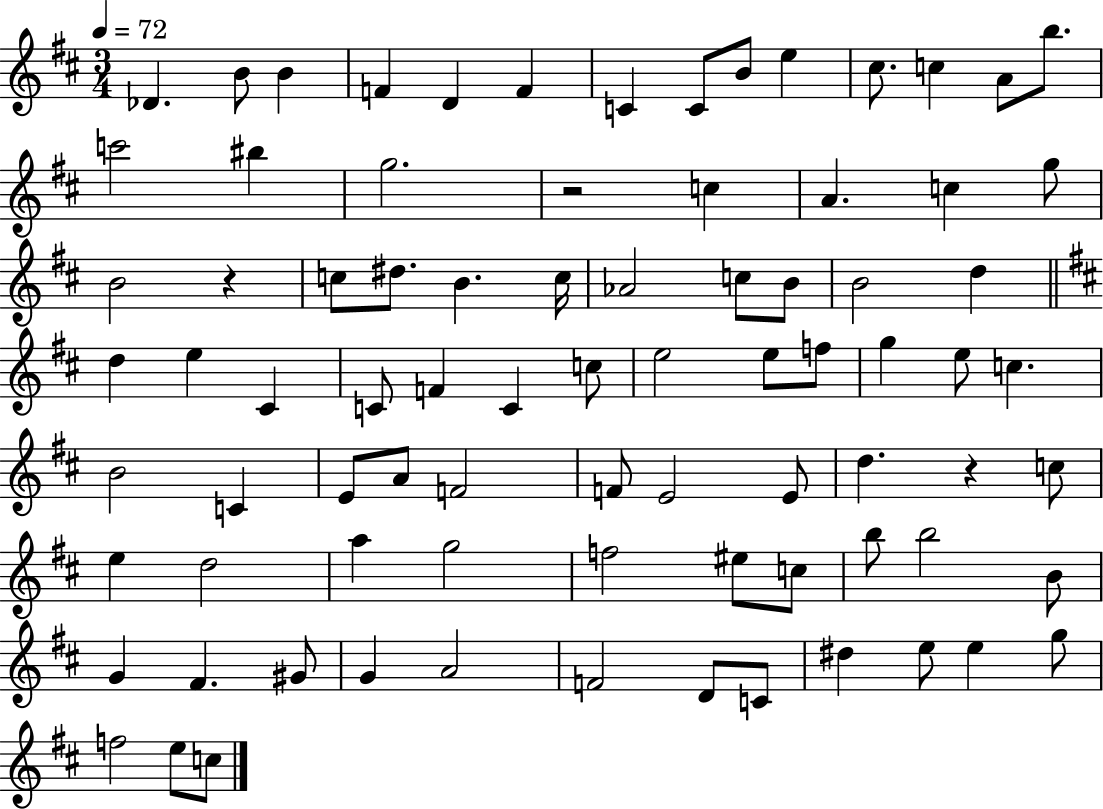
Db4/q. B4/e B4/q F4/q D4/q F4/q C4/q C4/e B4/e E5/q C#5/e. C5/q A4/e B5/e. C6/h B#5/q G5/h. R/h C5/q A4/q. C5/q G5/e B4/h R/q C5/e D#5/e. B4/q. C5/s Ab4/h C5/e B4/e B4/h D5/q D5/q E5/q C#4/q C4/e F4/q C4/q C5/e E5/h E5/e F5/e G5/q E5/e C5/q. B4/h C4/q E4/e A4/e F4/h F4/e E4/h E4/e D5/q. R/q C5/e E5/q D5/h A5/q G5/h F5/h E#5/e C5/e B5/e B5/h B4/e G4/q F#4/q. G#4/e G4/q A4/h F4/h D4/e C4/e D#5/q E5/e E5/q G5/e F5/h E5/e C5/e